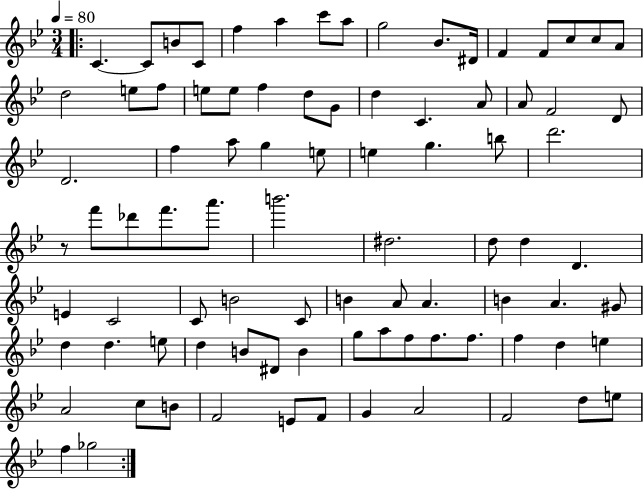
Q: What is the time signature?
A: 3/4